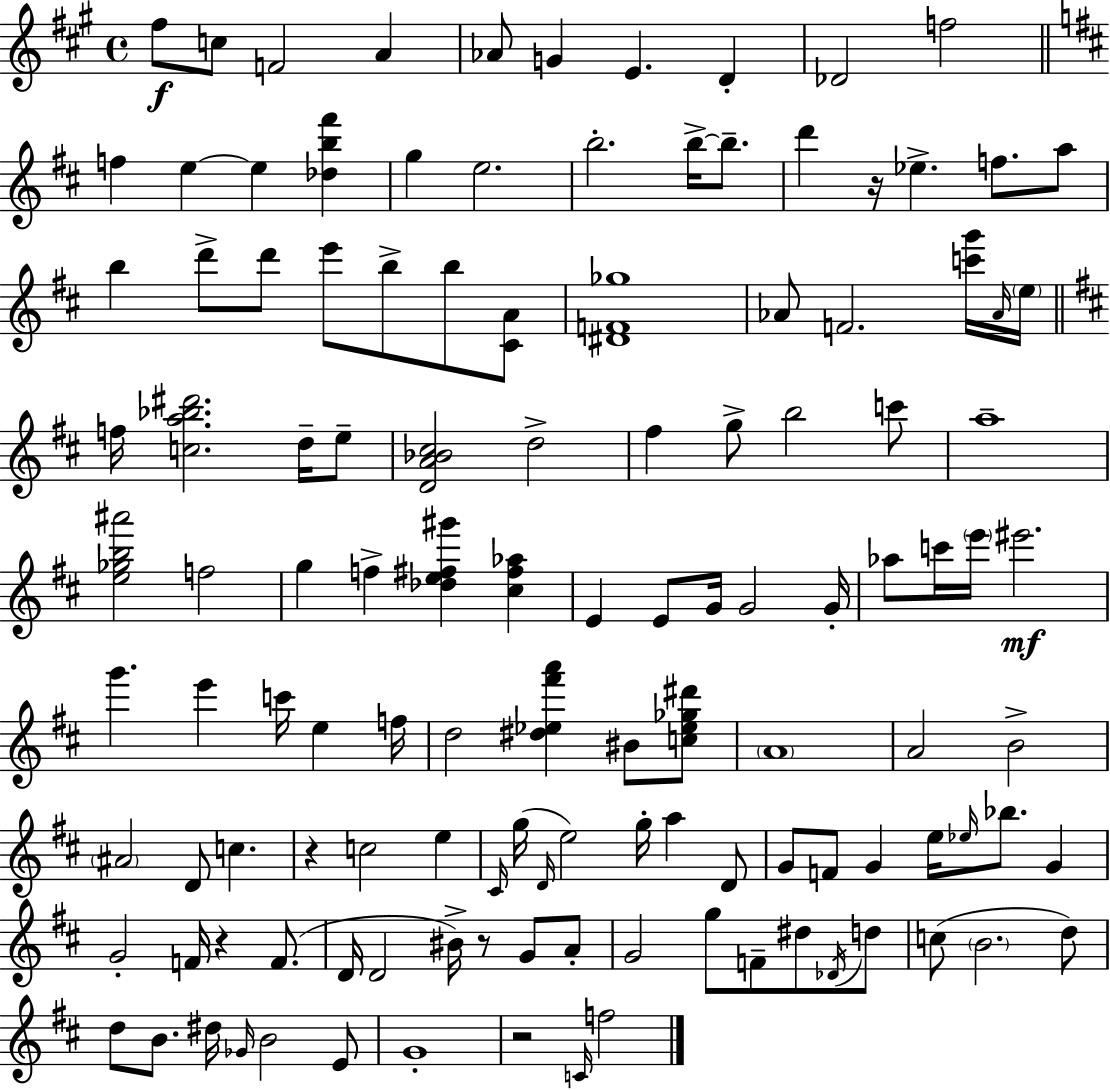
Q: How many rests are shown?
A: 5